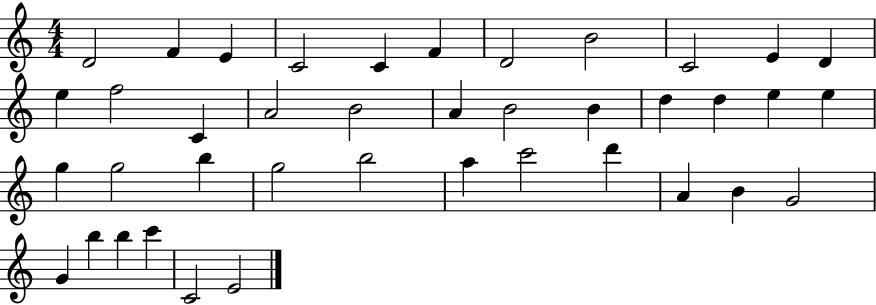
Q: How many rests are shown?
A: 0